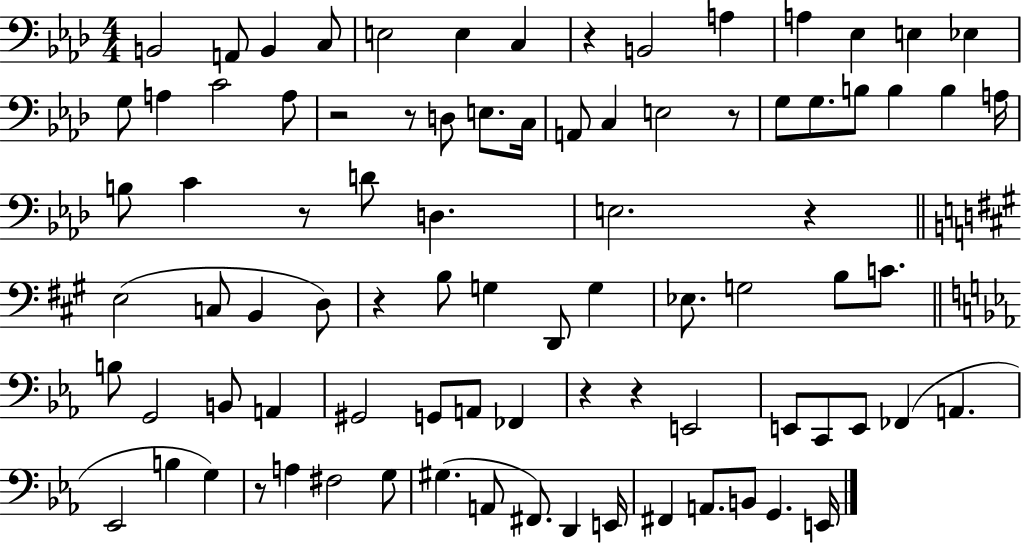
{
  \clef bass
  \numericTimeSignature
  \time 4/4
  \key aes \major
  b,2 a,8 b,4 c8 | e2 e4 c4 | r4 b,2 a4 | a4 ees4 e4 ees4 | \break g8 a4 c'2 a8 | r2 r8 d8 e8. c16 | a,8 c4 e2 r8 | g8 g8. b8 b4 b4 a16 | \break b8 c'4 r8 d'8 d4. | e2. r4 | \bar "||" \break \key a \major e2( c8 b,4 d8) | r4 b8 g4 d,8 g4 | ees8. g2 b8 c'8. | \bar "||" \break \key ees \major b8 g,2 b,8 a,4 | gis,2 g,8 a,8 fes,4 | r4 r4 e,2 | e,8 c,8 e,8 fes,4( a,4. | \break ees,2 b4 g4) | r8 a4 fis2 g8 | gis4.( a,8 fis,8.) d,4 e,16 | fis,4 a,8. b,8 g,4. e,16 | \break \bar "|."
}